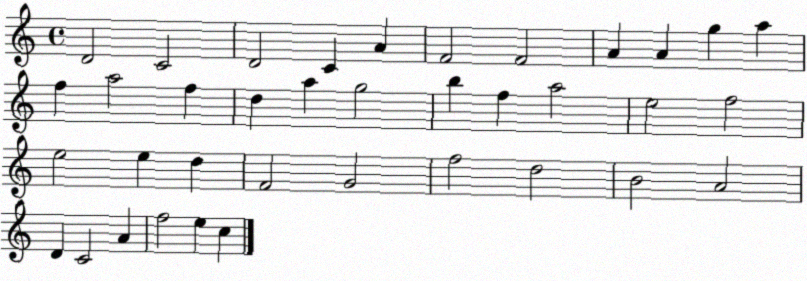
X:1
T:
M:C
L:1/8
K:C
D4 C4 | D4 C2 A2 | F4 F4 | A2 A2 g2 a2 |
f2 a4 f2 | d2 a2 g4 | b2 f2 a4 | e4 f4 |
e4 e2 d2 | F4 G4 | f4 d4 | B4 A4 |
D2 C4 A2 | f4 e2 c2 |]